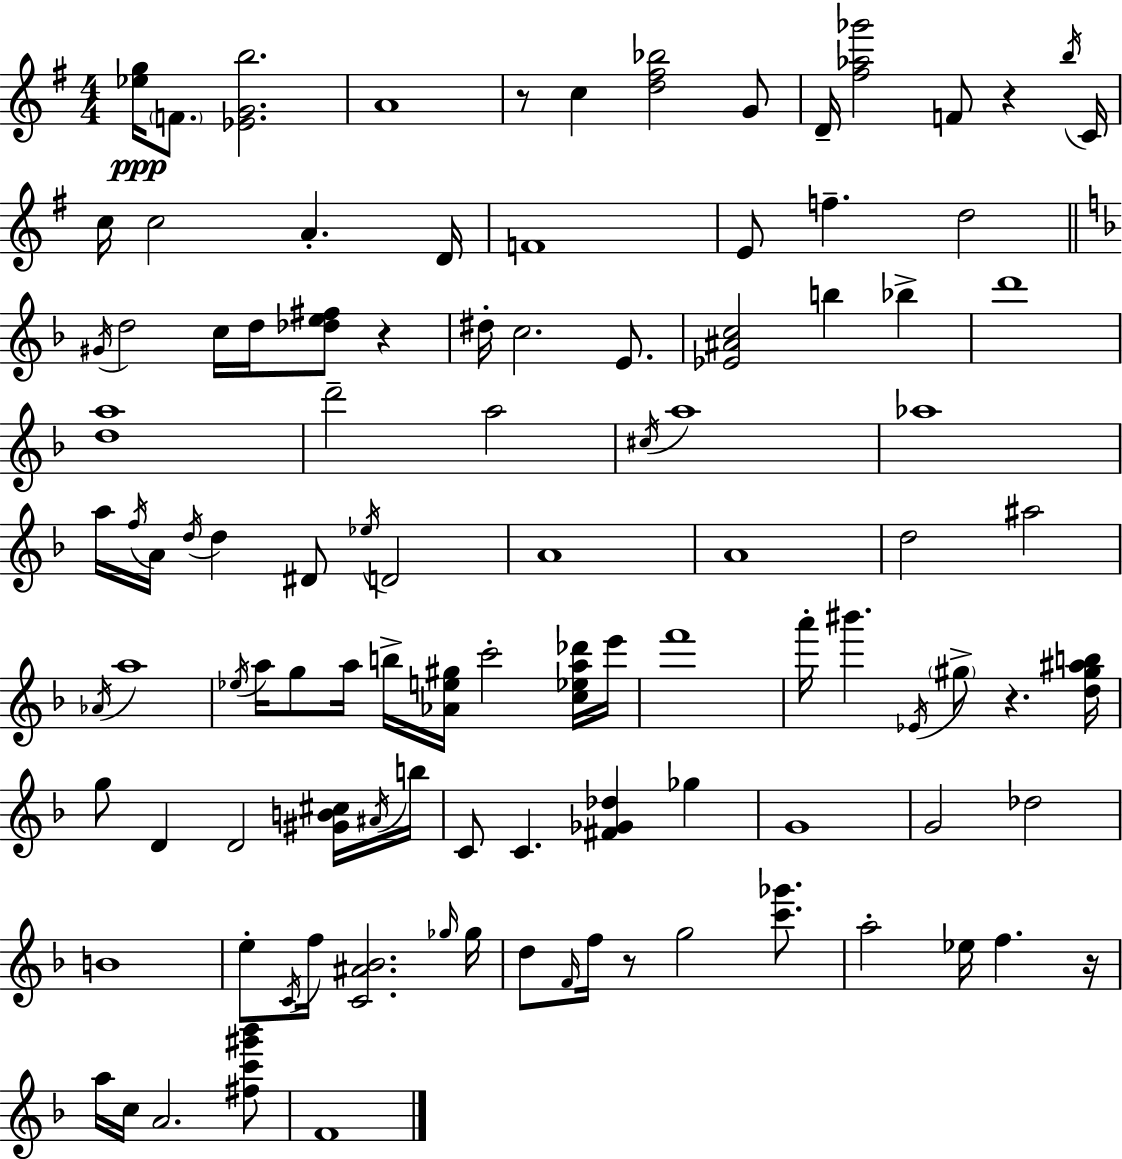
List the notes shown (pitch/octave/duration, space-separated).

[Eb5,G5]/s F4/e. [Eb4,G4,B5]/h. A4/w R/e C5/q [D5,F#5,Bb5]/h G4/e D4/s [F#5,Ab5,Gb6]/h F4/e R/q {B5/s} C4/s C5/s C5/h A4/q. D4/s F4/w E4/e F5/q. D5/h {G#4/s} D5/h C5/s D5/s [Db5,E5,F#5]/e R/q D#5/s C5/h. E4/e. [Eb4,A#4,C5]/h B5/q Bb5/q D6/w [D5,A5]/w D6/h A5/h {C#5/s} A5/w Ab5/w A5/s {F5/s} A4/s {D5/s} D5/q D#4/e {Eb5/s} D4/h A4/w A4/w D5/h A#5/h {Ab4/s} A5/w {Eb5/s} A5/s G5/e A5/s B5/s [Ab4,E5,G#5]/s C6/h [C5,Eb5,A5,Db6]/s E6/s F6/w A6/s B#6/q. {Eb4/s} G#5/e R/q. [D5,G#5,A#5,B5]/s G5/e D4/q D4/h [G#4,B4,C#5]/s {A#4/s} B5/s C4/e C4/q. [F#4,Gb4,Db5]/q Gb5/q G4/w G4/h Db5/h B4/w E5/e {C4/s} F5/s [C4,A#4,Bb4]/h. {Gb5/s} Gb5/s D5/e {F4/s} F5/s R/e G5/h [C6,Gb6]/e. A5/h Eb5/s F5/q. R/s A5/s C5/s A4/h. [F#5,C6,G#6,Bb6]/e F4/w